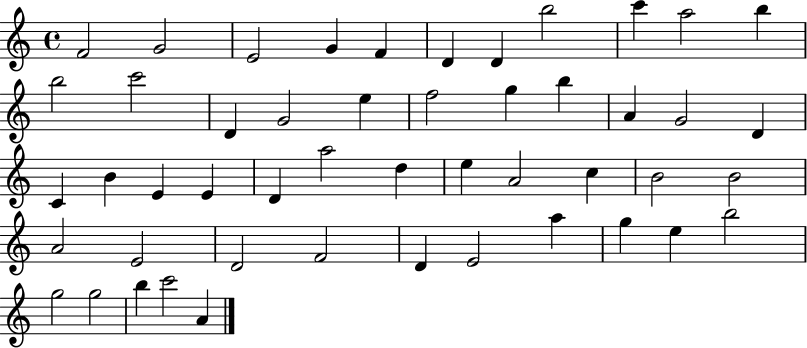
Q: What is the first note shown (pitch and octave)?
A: F4